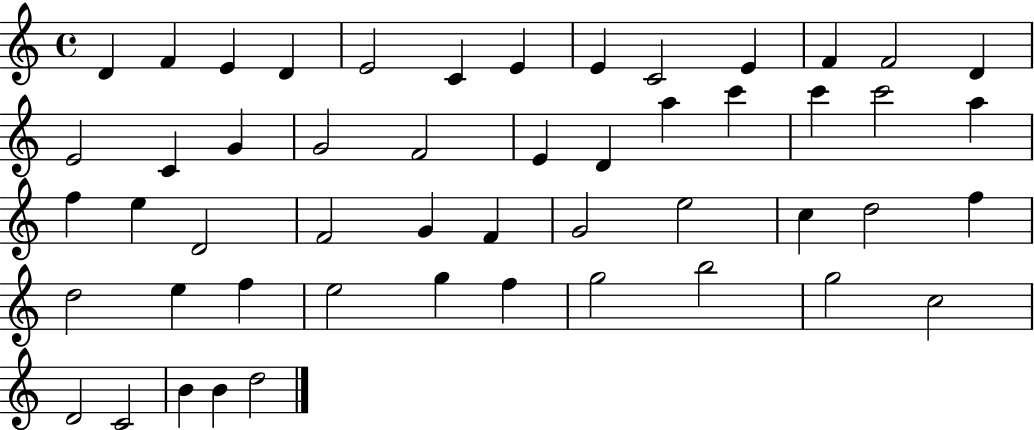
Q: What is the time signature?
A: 4/4